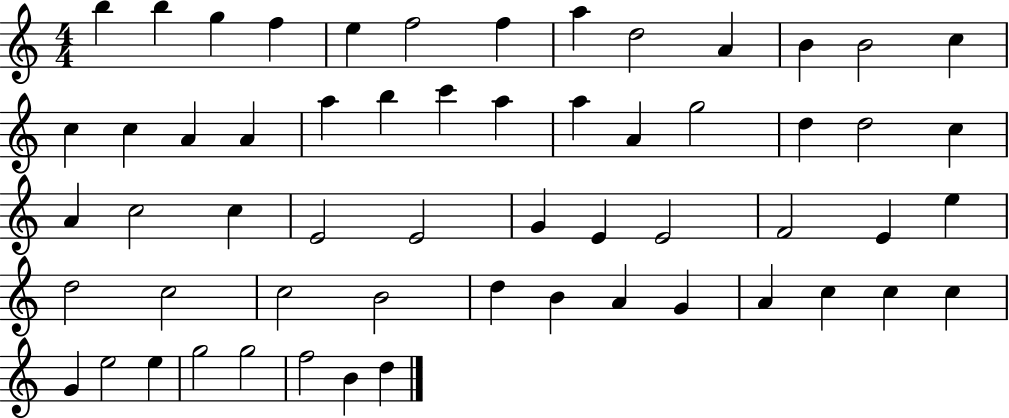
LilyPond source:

{
  \clef treble
  \numericTimeSignature
  \time 4/4
  \key c \major
  b''4 b''4 g''4 f''4 | e''4 f''2 f''4 | a''4 d''2 a'4 | b'4 b'2 c''4 | \break c''4 c''4 a'4 a'4 | a''4 b''4 c'''4 a''4 | a''4 a'4 g''2 | d''4 d''2 c''4 | \break a'4 c''2 c''4 | e'2 e'2 | g'4 e'4 e'2 | f'2 e'4 e''4 | \break d''2 c''2 | c''2 b'2 | d''4 b'4 a'4 g'4 | a'4 c''4 c''4 c''4 | \break g'4 e''2 e''4 | g''2 g''2 | f''2 b'4 d''4 | \bar "|."
}